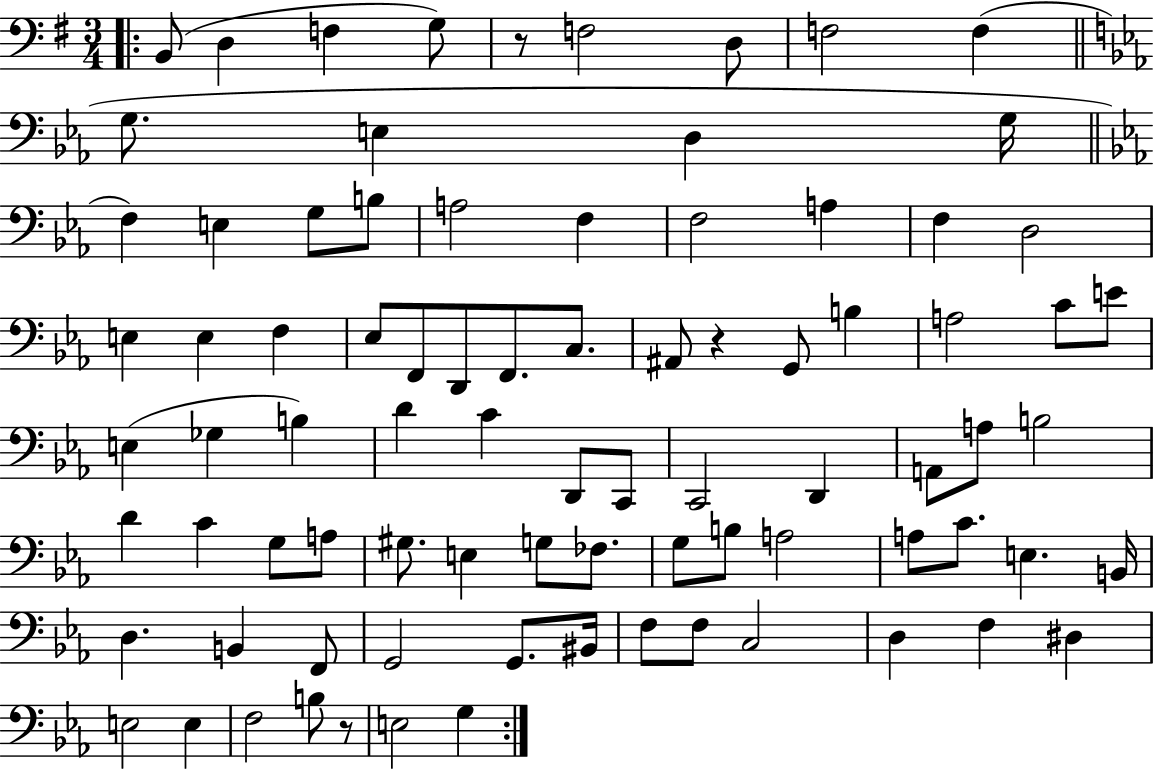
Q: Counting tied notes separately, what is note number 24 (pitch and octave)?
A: E3